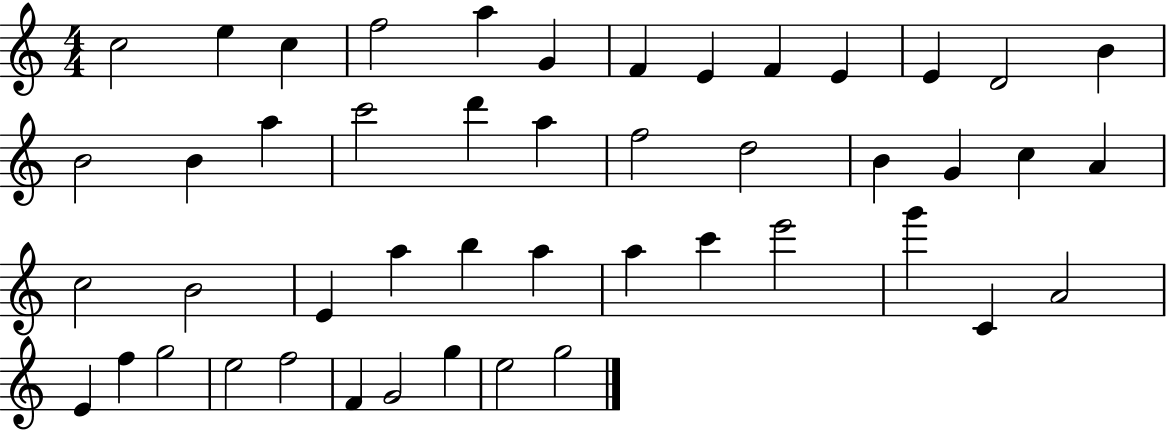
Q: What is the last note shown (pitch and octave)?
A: G5